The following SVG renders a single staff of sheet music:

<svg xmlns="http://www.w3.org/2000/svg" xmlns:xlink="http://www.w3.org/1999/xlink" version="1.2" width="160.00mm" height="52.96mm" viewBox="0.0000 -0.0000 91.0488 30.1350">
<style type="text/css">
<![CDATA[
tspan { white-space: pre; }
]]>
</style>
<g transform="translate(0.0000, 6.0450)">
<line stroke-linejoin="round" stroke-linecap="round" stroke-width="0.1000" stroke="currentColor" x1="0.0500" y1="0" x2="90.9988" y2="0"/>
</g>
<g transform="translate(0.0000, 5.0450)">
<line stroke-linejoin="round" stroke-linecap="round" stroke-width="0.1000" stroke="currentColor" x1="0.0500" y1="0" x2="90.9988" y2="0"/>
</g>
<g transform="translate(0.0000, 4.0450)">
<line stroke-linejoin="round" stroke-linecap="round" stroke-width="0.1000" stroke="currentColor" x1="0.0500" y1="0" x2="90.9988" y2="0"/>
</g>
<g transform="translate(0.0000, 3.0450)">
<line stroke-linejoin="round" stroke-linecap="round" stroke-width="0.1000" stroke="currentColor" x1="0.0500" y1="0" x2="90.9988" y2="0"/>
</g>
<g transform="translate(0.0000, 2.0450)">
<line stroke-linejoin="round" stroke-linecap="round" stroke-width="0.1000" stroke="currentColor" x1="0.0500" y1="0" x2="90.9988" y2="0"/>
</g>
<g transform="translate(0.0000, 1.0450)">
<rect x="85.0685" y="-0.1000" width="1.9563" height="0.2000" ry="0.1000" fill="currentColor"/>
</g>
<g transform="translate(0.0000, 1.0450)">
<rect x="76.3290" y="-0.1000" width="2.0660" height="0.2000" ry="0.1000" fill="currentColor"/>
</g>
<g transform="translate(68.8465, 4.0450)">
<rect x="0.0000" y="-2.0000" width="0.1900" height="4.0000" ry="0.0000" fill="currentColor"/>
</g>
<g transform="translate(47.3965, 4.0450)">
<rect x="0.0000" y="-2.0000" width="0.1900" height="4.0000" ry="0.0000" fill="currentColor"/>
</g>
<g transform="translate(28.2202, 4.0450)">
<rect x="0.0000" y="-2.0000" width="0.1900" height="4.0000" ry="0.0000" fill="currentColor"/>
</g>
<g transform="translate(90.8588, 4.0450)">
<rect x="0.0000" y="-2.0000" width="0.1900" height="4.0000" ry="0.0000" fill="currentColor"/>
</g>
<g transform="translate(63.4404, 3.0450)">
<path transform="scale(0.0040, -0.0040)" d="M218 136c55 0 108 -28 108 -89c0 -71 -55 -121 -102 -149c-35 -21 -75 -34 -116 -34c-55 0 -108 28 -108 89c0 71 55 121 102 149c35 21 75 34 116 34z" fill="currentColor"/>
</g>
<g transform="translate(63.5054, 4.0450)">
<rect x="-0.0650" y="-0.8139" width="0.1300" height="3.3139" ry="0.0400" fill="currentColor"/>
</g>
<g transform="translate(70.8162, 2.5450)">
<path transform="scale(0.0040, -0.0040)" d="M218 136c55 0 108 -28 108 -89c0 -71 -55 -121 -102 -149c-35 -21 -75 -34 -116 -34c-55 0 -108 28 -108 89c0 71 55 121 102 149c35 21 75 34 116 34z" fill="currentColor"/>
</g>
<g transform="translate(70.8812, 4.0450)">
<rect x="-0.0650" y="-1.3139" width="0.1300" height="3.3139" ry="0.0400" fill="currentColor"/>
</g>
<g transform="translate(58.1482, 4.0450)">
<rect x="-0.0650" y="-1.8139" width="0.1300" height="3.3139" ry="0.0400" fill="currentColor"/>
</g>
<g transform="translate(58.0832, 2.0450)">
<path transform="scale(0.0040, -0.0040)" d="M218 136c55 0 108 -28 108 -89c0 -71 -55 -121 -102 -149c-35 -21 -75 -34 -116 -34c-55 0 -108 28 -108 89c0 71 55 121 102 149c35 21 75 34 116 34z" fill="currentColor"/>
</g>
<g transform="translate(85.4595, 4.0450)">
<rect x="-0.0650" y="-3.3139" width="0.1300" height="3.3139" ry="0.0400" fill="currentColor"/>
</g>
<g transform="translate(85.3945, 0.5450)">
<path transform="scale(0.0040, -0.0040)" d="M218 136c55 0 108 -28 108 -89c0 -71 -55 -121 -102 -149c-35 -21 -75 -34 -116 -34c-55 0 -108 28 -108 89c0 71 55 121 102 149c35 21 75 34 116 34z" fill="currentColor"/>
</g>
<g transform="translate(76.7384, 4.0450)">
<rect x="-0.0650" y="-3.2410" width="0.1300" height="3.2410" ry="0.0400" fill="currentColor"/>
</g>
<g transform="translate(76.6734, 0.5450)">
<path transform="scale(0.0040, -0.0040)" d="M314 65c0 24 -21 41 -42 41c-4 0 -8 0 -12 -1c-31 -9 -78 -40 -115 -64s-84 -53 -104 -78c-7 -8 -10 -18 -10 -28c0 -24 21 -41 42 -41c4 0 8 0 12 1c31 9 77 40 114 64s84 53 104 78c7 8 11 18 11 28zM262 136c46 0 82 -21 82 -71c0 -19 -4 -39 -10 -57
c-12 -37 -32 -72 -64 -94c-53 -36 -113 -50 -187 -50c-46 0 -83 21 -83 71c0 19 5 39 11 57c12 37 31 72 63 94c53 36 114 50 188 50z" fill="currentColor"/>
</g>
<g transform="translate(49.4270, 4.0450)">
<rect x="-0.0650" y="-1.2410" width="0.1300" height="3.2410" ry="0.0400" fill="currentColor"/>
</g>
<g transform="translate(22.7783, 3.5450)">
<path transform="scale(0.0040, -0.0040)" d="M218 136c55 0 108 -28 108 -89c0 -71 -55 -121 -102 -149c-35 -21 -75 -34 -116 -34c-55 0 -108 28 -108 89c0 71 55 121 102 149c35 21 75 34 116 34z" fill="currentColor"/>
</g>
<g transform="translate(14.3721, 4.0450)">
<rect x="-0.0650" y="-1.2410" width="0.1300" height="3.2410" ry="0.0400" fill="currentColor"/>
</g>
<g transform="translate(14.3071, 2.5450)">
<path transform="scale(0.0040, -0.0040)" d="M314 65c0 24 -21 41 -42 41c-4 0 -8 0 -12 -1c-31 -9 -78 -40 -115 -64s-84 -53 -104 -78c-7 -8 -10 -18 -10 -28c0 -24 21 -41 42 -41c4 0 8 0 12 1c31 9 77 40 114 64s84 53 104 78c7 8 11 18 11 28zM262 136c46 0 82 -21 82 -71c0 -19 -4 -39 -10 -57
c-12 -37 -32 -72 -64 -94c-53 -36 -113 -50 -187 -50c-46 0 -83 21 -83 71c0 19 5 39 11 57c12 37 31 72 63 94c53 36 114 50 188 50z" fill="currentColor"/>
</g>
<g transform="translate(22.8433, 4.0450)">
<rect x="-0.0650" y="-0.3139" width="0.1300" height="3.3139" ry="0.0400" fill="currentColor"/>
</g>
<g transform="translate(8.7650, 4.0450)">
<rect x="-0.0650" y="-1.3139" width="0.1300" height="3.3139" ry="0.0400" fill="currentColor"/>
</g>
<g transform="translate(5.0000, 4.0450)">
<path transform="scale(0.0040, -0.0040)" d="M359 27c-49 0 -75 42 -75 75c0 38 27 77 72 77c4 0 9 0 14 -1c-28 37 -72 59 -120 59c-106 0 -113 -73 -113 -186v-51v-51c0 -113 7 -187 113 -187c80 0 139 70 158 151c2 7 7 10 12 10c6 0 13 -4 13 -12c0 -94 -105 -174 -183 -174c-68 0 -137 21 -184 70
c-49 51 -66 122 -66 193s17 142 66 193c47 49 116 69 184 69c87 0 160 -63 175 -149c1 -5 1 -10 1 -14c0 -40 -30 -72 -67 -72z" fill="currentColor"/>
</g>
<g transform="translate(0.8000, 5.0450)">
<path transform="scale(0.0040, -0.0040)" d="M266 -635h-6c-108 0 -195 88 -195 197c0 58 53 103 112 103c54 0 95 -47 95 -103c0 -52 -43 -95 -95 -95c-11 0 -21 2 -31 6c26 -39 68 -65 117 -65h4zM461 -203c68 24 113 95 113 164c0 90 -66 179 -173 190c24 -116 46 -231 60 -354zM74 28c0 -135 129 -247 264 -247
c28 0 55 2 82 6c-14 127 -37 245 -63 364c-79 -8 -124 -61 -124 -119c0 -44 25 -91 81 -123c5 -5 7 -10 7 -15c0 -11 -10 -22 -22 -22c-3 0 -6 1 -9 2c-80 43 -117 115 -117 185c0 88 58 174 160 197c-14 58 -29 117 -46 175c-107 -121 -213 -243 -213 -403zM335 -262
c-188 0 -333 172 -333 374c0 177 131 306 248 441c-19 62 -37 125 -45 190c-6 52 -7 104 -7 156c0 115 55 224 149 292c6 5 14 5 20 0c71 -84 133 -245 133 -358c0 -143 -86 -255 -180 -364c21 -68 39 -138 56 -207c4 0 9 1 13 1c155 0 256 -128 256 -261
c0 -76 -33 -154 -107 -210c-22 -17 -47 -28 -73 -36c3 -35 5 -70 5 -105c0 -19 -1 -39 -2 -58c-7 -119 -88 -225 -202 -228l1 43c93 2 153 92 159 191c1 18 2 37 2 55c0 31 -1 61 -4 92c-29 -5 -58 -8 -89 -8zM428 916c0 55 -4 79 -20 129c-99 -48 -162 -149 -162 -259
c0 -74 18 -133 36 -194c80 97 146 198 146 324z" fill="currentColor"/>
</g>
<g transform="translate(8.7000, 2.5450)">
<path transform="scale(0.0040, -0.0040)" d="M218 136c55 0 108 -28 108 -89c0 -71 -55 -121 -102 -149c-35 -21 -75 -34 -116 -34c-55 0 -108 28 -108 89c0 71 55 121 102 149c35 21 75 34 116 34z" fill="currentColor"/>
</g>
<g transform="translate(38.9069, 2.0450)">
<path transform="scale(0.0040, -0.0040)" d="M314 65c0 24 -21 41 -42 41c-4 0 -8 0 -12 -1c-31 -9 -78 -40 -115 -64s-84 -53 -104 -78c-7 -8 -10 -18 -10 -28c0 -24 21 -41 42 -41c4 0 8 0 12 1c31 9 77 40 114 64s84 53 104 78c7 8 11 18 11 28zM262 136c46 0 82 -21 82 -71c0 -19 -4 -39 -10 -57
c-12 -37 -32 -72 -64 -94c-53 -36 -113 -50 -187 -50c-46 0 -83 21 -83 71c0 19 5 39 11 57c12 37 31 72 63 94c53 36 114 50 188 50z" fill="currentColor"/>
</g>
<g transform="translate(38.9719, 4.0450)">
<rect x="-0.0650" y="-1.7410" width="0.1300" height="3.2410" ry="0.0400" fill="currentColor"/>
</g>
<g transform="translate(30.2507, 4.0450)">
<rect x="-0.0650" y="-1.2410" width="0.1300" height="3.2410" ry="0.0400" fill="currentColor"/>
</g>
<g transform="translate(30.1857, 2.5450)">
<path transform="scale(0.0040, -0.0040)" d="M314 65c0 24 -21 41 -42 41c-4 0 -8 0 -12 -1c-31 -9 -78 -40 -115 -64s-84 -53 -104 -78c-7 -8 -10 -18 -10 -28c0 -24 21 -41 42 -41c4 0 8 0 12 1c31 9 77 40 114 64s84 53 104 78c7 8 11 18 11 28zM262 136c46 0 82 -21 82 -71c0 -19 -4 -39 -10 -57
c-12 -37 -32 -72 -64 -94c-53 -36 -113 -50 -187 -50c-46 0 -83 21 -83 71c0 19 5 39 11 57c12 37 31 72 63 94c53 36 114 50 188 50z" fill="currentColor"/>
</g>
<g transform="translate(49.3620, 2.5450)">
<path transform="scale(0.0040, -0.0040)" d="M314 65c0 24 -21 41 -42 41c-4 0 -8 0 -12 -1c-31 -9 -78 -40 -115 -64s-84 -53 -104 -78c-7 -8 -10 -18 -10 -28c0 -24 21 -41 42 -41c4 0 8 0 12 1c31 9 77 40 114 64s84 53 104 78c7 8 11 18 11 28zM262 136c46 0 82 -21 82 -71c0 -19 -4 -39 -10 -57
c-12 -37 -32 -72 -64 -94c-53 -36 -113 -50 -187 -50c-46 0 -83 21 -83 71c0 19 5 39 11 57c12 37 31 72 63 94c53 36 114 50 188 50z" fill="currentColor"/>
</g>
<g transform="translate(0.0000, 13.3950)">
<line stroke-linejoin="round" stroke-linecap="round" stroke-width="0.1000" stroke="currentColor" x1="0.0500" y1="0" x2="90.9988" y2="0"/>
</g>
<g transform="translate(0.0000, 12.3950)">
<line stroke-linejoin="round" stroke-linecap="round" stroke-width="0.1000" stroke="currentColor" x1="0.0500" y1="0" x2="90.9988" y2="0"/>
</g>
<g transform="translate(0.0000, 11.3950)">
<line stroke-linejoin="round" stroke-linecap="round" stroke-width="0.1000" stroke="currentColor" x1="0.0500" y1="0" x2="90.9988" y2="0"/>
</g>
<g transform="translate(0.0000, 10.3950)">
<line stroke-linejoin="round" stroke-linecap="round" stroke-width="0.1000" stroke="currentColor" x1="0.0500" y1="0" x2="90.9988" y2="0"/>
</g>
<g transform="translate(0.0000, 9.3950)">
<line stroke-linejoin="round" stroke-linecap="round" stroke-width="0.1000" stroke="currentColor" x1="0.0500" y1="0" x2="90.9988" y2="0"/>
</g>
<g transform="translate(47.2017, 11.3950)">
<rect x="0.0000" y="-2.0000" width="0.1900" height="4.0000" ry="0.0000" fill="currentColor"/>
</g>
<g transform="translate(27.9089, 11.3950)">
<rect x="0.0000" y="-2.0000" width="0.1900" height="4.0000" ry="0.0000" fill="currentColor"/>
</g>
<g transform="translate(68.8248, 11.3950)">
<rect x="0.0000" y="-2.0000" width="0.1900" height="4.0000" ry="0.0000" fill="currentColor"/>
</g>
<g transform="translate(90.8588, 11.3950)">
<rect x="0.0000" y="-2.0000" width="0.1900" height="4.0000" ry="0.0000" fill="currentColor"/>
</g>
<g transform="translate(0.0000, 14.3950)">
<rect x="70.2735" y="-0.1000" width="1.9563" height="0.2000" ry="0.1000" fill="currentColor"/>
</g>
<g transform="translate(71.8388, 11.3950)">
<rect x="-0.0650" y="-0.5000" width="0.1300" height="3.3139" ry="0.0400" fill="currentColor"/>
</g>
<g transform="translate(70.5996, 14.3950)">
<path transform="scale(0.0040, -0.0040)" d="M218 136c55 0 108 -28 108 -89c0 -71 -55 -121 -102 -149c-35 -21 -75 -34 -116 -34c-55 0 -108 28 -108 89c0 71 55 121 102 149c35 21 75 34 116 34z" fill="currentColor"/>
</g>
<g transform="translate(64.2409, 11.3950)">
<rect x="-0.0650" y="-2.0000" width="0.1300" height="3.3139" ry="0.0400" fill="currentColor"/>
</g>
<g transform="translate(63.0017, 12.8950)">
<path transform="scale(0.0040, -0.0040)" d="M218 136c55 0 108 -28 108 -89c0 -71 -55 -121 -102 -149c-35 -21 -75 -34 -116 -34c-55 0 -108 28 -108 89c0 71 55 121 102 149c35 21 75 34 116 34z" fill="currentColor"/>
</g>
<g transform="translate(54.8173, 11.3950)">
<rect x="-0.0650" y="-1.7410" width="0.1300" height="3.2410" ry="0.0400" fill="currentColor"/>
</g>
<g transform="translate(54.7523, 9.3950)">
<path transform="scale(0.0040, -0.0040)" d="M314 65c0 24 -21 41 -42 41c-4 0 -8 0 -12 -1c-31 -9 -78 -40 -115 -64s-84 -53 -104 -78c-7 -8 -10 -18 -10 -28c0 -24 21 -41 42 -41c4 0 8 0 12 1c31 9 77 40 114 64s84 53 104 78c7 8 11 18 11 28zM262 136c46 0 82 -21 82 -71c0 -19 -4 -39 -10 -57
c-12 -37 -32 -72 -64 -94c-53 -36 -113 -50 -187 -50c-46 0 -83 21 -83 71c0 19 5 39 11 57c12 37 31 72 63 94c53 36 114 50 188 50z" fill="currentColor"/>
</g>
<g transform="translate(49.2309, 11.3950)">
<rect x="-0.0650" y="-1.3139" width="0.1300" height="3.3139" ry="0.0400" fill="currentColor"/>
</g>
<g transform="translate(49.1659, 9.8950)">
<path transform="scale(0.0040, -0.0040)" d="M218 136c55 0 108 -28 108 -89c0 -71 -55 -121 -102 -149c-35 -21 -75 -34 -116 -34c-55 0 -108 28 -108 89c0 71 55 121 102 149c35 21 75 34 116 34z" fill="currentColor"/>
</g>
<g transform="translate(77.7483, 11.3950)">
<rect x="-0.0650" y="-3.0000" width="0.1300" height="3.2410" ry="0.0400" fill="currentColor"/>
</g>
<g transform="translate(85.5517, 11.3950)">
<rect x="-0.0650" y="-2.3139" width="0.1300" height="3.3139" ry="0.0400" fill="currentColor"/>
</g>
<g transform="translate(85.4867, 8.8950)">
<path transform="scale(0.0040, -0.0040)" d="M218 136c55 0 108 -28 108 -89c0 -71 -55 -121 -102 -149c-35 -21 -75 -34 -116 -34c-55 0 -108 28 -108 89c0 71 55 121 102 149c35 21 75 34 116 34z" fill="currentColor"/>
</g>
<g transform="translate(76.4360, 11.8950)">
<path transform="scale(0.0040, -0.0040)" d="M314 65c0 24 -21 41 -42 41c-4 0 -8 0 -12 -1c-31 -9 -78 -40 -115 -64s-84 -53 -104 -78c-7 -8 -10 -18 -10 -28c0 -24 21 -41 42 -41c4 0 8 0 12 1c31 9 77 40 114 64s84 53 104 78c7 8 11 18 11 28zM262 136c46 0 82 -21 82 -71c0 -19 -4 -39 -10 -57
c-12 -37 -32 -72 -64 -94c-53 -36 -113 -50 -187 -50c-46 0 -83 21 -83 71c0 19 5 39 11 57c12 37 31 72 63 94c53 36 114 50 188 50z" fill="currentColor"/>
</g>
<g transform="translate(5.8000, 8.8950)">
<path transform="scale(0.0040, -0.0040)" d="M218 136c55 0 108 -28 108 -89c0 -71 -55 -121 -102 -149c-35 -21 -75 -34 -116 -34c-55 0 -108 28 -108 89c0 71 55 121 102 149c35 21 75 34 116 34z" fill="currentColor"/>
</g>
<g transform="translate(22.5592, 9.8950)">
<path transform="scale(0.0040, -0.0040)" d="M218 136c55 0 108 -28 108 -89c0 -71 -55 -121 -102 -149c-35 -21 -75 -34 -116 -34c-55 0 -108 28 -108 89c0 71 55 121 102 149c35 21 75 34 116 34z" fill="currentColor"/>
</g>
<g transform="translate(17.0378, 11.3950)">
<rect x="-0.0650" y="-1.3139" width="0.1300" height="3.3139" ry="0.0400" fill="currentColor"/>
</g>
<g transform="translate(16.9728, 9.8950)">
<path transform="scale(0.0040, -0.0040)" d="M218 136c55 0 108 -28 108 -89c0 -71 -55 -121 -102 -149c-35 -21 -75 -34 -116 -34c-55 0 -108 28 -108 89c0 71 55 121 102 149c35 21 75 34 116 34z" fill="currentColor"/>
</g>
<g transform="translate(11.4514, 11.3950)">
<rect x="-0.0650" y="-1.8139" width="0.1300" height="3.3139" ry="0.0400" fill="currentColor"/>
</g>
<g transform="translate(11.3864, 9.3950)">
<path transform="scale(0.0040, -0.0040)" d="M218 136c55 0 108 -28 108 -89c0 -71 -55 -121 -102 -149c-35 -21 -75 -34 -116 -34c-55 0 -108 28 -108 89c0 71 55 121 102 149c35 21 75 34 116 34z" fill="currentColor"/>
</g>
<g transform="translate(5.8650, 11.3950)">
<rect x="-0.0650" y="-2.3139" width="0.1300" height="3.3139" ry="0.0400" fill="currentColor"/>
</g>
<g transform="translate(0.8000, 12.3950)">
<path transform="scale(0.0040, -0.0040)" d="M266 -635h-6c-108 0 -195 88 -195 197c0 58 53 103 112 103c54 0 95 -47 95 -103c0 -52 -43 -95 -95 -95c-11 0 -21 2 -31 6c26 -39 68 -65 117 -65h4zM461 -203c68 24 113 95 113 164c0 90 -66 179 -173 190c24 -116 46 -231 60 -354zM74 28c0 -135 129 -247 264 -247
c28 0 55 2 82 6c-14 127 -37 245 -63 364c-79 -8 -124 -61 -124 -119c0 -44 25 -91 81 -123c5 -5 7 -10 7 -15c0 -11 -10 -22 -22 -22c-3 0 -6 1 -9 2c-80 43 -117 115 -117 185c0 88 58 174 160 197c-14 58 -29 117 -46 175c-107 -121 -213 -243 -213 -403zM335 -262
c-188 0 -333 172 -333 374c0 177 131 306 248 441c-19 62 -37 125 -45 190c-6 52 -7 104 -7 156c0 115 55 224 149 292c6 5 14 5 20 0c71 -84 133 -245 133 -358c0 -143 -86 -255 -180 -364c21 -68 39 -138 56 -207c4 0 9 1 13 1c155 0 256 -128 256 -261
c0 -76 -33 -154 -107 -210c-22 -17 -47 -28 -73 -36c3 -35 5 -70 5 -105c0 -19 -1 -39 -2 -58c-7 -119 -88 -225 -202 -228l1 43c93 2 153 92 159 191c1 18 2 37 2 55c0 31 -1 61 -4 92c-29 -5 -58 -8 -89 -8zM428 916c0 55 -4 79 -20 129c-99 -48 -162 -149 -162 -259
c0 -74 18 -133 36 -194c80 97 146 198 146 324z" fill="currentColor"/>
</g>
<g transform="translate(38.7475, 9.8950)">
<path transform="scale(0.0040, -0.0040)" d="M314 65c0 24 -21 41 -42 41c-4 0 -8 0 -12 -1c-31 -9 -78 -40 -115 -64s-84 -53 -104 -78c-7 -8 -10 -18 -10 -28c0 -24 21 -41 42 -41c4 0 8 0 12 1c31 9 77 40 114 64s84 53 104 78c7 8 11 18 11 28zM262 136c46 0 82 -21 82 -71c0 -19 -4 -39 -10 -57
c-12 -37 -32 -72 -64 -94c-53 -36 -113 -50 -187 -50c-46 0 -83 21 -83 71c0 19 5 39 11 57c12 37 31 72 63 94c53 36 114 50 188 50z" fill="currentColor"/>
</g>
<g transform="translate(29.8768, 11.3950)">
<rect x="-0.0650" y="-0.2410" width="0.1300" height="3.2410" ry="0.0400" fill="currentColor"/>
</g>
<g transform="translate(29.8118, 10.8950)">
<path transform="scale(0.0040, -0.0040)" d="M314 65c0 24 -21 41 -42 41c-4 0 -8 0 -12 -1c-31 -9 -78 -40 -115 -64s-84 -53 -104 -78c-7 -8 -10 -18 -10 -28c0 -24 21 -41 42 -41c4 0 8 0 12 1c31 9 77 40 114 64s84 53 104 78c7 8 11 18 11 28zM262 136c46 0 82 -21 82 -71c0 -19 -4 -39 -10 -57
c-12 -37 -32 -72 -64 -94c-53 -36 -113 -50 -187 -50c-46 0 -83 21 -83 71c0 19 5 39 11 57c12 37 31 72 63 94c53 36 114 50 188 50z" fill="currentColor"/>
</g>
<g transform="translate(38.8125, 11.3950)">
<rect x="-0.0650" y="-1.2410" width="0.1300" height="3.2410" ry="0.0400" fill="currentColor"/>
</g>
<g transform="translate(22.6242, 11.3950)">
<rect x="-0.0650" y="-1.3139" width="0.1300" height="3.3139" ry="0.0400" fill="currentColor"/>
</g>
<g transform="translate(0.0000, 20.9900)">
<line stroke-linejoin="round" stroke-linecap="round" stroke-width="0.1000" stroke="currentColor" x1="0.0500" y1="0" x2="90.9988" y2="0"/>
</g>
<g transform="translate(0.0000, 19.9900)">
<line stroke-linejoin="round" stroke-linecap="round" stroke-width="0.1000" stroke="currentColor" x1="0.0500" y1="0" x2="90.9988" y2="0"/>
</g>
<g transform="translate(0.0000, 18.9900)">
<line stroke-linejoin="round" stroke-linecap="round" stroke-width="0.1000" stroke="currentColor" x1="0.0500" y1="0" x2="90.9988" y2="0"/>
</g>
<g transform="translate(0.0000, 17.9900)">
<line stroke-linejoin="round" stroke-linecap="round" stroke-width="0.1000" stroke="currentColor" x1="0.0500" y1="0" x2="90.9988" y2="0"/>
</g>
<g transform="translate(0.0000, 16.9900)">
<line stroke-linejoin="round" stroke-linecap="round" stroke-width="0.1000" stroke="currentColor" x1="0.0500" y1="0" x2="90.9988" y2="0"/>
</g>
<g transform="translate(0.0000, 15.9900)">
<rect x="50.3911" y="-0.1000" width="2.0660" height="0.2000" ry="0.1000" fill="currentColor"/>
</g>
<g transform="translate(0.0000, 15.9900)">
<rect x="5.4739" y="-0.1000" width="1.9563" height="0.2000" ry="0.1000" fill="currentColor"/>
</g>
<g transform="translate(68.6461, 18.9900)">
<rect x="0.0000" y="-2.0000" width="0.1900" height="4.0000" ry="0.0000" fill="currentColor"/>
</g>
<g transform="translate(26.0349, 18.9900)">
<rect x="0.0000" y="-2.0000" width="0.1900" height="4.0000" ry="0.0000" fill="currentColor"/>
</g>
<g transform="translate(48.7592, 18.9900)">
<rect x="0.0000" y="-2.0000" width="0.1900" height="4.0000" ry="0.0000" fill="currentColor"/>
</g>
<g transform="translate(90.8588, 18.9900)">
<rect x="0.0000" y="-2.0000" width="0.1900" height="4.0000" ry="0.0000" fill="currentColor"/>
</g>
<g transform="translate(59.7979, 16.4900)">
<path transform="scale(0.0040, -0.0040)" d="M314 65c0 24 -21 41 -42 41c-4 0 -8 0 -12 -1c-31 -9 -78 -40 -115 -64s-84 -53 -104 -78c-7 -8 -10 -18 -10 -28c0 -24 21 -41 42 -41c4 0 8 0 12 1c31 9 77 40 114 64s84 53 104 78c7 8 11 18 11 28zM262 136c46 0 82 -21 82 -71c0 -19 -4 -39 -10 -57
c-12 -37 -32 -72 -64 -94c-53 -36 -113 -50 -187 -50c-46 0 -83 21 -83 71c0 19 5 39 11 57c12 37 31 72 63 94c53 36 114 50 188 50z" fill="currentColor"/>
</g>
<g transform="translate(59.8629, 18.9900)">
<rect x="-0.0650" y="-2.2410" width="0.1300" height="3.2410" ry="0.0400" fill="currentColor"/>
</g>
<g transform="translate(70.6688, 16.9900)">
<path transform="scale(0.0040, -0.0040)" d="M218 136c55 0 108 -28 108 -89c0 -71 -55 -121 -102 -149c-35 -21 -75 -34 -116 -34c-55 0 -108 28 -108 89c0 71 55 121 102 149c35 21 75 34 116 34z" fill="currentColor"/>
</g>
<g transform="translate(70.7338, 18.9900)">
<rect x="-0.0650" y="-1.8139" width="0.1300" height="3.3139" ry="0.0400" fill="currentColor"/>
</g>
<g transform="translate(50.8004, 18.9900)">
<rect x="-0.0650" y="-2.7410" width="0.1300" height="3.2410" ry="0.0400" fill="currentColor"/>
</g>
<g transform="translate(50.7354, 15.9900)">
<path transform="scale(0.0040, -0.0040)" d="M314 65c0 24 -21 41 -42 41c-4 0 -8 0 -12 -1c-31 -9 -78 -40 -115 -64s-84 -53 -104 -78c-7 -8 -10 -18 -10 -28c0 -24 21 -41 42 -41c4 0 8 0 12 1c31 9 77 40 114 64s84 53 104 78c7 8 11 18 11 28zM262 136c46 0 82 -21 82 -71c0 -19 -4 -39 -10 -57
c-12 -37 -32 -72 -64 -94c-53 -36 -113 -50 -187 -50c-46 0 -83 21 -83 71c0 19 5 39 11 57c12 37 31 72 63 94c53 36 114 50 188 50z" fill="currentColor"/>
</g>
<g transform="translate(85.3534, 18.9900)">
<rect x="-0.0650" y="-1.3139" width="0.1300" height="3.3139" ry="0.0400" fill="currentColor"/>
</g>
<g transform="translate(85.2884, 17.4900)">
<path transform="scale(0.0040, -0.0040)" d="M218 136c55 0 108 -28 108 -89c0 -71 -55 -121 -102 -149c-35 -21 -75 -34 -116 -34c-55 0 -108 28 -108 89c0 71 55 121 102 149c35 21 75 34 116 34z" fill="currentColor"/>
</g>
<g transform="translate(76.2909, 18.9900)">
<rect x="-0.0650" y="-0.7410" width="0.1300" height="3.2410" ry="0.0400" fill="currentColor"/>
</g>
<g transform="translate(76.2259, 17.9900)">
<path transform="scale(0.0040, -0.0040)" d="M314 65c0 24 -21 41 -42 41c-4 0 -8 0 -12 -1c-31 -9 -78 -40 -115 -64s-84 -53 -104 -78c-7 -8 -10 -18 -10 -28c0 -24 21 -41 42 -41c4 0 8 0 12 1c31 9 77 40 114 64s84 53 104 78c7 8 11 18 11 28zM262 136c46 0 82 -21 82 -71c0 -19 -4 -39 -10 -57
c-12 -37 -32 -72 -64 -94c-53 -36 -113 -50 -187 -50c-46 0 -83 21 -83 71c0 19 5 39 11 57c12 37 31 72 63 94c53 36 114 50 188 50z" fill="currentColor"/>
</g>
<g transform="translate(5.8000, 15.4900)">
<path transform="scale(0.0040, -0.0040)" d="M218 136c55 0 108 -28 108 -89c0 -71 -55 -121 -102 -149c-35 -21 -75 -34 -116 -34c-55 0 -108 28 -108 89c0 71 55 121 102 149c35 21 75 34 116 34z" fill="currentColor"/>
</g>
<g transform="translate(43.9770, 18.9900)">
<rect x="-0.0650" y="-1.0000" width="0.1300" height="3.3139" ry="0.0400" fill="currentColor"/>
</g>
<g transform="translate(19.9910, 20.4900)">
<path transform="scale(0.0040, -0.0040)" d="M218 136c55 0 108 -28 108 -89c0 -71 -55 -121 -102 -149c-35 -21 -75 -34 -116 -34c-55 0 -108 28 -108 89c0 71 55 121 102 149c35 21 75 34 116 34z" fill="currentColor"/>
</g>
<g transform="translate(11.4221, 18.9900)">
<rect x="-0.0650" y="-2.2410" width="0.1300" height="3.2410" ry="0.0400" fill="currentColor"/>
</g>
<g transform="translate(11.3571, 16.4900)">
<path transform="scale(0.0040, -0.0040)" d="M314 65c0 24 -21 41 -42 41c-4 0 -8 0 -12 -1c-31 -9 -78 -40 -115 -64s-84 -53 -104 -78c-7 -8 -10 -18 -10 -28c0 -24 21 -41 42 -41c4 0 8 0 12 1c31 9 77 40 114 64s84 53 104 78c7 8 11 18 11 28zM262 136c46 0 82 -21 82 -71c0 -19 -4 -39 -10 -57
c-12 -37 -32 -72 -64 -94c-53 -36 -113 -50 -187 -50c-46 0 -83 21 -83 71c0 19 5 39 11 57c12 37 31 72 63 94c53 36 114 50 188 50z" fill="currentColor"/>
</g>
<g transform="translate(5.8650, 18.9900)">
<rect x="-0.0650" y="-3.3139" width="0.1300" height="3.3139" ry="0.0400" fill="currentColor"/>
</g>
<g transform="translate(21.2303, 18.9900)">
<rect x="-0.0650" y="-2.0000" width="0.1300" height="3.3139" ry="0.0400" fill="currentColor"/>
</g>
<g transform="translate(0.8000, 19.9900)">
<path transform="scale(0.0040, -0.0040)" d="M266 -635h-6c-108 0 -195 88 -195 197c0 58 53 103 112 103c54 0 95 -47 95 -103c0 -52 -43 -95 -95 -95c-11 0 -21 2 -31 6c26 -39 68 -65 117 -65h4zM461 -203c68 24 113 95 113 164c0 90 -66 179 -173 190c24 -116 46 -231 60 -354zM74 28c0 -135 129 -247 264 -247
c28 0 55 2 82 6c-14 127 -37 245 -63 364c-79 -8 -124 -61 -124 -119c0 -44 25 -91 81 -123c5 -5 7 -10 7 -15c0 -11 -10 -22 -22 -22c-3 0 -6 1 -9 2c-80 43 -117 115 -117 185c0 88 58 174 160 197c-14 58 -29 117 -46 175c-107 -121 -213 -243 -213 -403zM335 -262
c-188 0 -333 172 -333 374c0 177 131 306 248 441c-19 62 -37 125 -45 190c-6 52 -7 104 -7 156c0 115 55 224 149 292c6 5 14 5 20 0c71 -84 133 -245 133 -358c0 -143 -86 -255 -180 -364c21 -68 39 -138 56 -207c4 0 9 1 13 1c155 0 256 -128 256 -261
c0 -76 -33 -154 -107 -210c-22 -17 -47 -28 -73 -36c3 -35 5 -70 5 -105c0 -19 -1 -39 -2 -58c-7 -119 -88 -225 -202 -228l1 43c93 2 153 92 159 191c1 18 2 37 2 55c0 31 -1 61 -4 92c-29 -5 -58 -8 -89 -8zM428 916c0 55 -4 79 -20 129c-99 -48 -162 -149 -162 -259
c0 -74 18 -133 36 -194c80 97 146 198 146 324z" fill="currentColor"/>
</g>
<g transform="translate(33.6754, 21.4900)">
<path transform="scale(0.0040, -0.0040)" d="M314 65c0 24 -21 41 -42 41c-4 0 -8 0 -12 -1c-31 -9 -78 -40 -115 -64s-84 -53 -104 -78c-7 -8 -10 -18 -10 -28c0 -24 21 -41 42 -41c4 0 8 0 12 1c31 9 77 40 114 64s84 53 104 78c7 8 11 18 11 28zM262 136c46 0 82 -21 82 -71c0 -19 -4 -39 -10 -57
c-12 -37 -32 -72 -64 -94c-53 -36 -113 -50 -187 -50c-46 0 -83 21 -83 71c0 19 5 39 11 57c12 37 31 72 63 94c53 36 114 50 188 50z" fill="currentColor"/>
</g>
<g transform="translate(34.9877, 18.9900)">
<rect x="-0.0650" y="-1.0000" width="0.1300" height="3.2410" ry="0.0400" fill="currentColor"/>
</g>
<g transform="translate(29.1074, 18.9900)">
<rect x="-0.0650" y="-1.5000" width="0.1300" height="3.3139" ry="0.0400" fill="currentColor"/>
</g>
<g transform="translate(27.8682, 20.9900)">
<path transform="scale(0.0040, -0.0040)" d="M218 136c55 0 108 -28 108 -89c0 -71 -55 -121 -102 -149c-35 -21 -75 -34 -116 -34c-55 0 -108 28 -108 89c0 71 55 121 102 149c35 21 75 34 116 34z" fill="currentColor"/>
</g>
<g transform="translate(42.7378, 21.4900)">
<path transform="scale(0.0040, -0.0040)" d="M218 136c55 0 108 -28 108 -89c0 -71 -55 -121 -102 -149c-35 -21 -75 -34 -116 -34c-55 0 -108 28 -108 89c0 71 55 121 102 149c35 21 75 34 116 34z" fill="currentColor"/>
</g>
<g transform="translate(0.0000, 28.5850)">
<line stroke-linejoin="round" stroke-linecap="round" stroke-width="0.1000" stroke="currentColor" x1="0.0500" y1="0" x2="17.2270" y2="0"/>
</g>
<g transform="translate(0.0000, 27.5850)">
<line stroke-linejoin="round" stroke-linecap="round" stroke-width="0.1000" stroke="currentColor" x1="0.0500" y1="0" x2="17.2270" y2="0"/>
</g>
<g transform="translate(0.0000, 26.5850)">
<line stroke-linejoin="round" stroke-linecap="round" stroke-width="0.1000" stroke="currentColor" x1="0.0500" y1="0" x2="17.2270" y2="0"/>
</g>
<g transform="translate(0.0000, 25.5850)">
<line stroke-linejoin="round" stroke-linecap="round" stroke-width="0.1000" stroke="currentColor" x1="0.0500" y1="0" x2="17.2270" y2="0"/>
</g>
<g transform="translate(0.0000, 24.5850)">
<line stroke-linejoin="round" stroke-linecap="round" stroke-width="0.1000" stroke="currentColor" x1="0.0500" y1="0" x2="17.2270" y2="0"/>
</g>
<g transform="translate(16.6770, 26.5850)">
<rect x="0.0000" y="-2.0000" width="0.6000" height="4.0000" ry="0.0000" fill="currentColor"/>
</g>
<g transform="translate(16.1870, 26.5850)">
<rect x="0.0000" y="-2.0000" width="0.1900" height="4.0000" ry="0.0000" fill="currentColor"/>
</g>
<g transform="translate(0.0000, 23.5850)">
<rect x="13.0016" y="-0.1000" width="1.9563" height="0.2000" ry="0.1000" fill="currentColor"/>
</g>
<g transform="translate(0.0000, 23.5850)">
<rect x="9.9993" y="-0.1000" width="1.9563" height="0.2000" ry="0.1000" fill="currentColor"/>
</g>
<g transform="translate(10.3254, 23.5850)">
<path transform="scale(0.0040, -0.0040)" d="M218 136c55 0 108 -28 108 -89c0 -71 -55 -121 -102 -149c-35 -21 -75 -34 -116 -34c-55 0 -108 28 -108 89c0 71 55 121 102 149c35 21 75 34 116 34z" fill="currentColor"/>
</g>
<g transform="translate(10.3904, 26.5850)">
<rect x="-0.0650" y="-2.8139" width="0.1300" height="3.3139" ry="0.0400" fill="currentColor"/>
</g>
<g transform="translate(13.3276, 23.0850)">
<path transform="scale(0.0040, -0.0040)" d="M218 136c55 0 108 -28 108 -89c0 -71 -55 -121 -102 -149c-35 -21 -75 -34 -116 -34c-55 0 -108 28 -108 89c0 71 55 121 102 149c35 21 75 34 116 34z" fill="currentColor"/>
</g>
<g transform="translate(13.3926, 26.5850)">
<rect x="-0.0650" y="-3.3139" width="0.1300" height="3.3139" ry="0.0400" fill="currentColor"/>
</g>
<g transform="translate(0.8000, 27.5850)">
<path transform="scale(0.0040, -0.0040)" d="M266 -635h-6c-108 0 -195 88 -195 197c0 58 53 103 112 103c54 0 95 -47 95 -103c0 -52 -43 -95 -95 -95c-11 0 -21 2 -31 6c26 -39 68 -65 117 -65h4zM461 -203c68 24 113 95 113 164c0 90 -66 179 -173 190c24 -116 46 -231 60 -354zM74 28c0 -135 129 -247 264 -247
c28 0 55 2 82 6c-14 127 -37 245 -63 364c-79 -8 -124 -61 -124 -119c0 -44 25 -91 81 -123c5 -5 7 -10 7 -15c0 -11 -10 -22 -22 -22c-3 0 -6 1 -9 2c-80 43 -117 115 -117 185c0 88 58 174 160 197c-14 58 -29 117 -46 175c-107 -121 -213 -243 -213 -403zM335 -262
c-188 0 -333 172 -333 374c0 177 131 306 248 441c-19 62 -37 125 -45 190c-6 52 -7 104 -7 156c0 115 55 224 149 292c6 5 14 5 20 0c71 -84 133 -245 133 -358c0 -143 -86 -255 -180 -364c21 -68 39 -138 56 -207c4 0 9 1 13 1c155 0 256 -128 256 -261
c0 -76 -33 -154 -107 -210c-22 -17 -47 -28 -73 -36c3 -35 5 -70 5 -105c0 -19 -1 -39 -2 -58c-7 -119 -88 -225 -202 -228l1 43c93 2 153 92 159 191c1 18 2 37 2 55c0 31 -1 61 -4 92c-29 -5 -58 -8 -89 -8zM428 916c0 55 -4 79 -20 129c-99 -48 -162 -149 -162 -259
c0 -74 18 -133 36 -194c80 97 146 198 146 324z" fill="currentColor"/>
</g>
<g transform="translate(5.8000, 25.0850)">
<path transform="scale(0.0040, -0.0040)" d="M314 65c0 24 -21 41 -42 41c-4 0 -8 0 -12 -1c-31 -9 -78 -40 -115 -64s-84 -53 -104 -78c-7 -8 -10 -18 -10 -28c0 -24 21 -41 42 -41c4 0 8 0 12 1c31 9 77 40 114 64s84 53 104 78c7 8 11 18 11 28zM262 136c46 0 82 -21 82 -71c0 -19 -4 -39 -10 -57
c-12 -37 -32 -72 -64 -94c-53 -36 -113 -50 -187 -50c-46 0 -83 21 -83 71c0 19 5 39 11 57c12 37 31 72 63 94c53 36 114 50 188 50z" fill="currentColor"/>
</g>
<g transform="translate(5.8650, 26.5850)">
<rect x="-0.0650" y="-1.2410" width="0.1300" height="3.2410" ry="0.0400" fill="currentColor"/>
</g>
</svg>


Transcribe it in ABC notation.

X:1
T:
M:C
L:1/8
K:C
e2 e4 c2 | e4 f4 | e4 f2 d2 | e2 b4 b2 |
g2 f2 e2 e2 | c4 e4 | e2 f4 F2 | C2 A4 g2 |
b2 g4 F2 | E2 D4 D2 | a4 g4 | f2 d4 e2 |
e4 a2 b2 |]